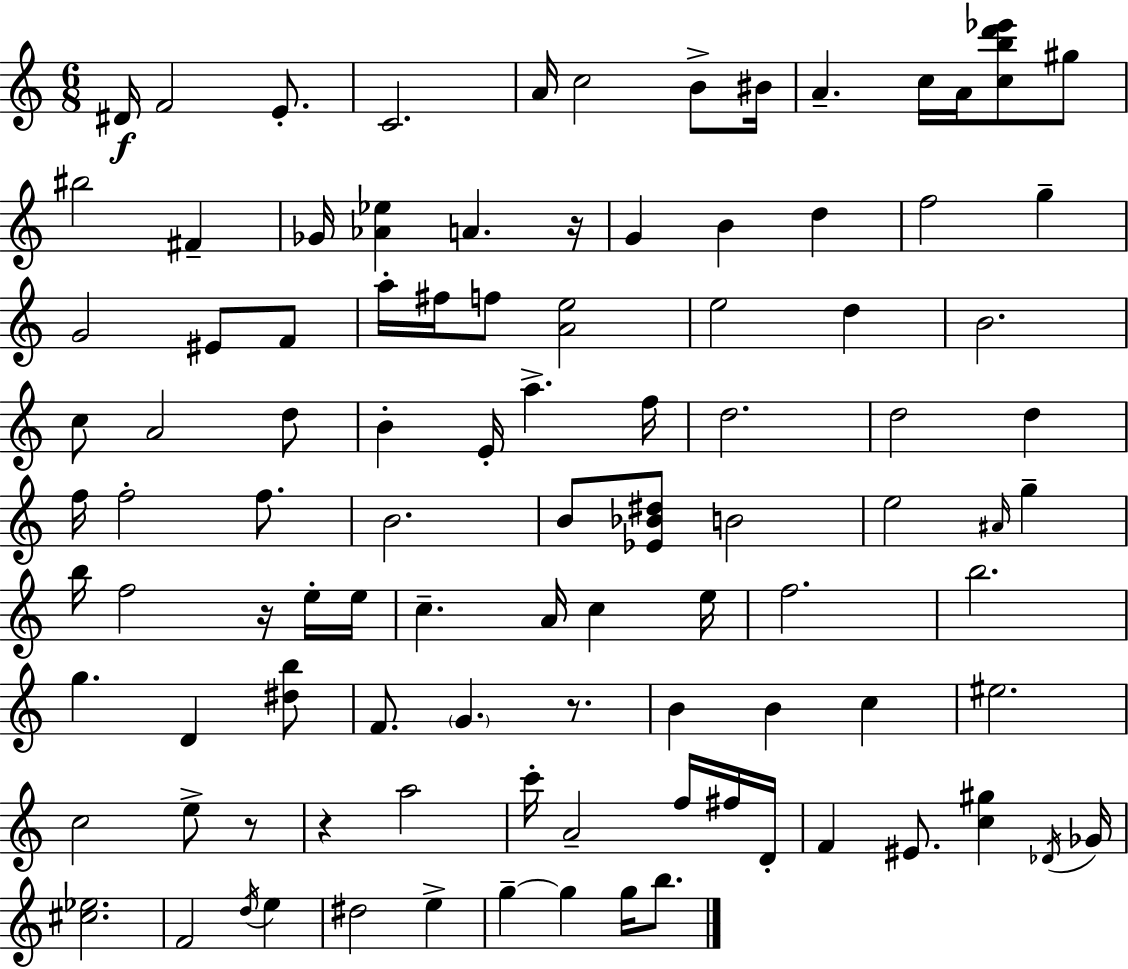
D#4/s F4/h E4/e. C4/h. A4/s C5/h B4/e B#4/s A4/q. C5/s A4/s [C5,B5,D6,Eb6]/e G#5/e B#5/h F#4/q Gb4/s [Ab4,Eb5]/q A4/q. R/s G4/q B4/q D5/q F5/h G5/q G4/h E#4/e F4/e A5/s F#5/s F5/e [A4,E5]/h E5/h D5/q B4/h. C5/e A4/h D5/e B4/q E4/s A5/q. F5/s D5/h. D5/h D5/q F5/s F5/h F5/e. B4/h. B4/e [Eb4,Bb4,D#5]/e B4/h E5/h {A#4/s} G5/q B5/s F5/h R/s E5/s E5/s C5/q. A4/s C5/q E5/s F5/h. B5/h. G5/q. D4/q [D#5,B5]/e F4/e. G4/q. R/e. B4/q B4/q C5/q E#5/h. C5/h E5/e R/e R/q A5/h C6/s A4/h F5/s F#5/s D4/s F4/q E#4/e. [C5,G#5]/q {Db4/s} Gb4/s [C#5,Eb5]/h. F4/h {D5/s} E5/q D#5/h E5/q G5/q G5/q G5/s B5/e.